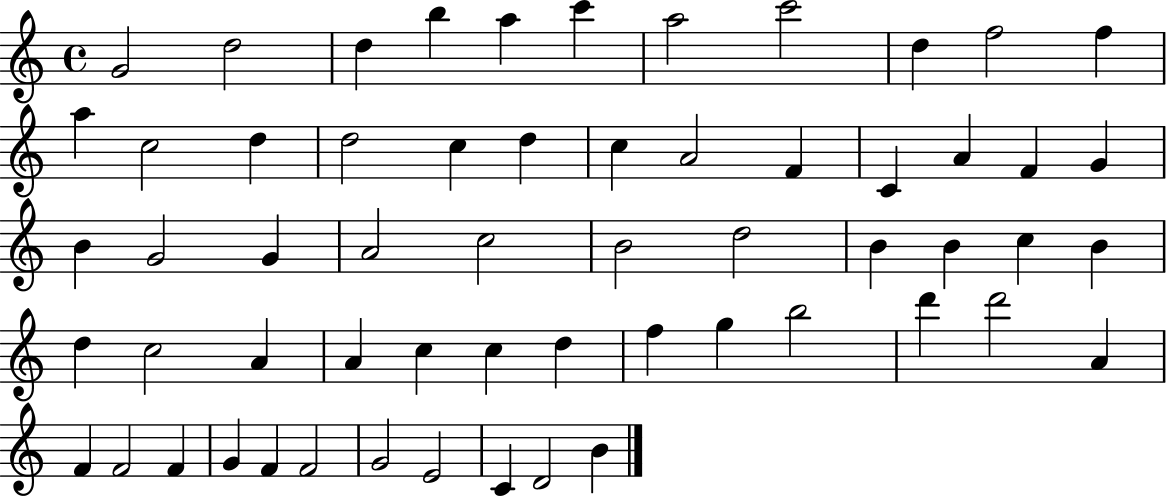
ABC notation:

X:1
T:
M:C
L:1/8
K:C
G4 d4 | d2 b2 a2 c'2 | a4 c'4 | d2 f4 f2 |
a2 c4 d2 | d4 c2 d2 | c2 A4 F2 | C2 A2 F2 G2 |
B2 G4 G2 | A4 c4 | B4 d4 | B2 B2 c2 B2 |
d2 c4 A2 | A2 c2 c2 d2 | f2 g2 b4 | d'2 d'4 A2 |
F2 F4 F2 | G2 F2 F4 | G4 E4 | C2 D4 B2 |]